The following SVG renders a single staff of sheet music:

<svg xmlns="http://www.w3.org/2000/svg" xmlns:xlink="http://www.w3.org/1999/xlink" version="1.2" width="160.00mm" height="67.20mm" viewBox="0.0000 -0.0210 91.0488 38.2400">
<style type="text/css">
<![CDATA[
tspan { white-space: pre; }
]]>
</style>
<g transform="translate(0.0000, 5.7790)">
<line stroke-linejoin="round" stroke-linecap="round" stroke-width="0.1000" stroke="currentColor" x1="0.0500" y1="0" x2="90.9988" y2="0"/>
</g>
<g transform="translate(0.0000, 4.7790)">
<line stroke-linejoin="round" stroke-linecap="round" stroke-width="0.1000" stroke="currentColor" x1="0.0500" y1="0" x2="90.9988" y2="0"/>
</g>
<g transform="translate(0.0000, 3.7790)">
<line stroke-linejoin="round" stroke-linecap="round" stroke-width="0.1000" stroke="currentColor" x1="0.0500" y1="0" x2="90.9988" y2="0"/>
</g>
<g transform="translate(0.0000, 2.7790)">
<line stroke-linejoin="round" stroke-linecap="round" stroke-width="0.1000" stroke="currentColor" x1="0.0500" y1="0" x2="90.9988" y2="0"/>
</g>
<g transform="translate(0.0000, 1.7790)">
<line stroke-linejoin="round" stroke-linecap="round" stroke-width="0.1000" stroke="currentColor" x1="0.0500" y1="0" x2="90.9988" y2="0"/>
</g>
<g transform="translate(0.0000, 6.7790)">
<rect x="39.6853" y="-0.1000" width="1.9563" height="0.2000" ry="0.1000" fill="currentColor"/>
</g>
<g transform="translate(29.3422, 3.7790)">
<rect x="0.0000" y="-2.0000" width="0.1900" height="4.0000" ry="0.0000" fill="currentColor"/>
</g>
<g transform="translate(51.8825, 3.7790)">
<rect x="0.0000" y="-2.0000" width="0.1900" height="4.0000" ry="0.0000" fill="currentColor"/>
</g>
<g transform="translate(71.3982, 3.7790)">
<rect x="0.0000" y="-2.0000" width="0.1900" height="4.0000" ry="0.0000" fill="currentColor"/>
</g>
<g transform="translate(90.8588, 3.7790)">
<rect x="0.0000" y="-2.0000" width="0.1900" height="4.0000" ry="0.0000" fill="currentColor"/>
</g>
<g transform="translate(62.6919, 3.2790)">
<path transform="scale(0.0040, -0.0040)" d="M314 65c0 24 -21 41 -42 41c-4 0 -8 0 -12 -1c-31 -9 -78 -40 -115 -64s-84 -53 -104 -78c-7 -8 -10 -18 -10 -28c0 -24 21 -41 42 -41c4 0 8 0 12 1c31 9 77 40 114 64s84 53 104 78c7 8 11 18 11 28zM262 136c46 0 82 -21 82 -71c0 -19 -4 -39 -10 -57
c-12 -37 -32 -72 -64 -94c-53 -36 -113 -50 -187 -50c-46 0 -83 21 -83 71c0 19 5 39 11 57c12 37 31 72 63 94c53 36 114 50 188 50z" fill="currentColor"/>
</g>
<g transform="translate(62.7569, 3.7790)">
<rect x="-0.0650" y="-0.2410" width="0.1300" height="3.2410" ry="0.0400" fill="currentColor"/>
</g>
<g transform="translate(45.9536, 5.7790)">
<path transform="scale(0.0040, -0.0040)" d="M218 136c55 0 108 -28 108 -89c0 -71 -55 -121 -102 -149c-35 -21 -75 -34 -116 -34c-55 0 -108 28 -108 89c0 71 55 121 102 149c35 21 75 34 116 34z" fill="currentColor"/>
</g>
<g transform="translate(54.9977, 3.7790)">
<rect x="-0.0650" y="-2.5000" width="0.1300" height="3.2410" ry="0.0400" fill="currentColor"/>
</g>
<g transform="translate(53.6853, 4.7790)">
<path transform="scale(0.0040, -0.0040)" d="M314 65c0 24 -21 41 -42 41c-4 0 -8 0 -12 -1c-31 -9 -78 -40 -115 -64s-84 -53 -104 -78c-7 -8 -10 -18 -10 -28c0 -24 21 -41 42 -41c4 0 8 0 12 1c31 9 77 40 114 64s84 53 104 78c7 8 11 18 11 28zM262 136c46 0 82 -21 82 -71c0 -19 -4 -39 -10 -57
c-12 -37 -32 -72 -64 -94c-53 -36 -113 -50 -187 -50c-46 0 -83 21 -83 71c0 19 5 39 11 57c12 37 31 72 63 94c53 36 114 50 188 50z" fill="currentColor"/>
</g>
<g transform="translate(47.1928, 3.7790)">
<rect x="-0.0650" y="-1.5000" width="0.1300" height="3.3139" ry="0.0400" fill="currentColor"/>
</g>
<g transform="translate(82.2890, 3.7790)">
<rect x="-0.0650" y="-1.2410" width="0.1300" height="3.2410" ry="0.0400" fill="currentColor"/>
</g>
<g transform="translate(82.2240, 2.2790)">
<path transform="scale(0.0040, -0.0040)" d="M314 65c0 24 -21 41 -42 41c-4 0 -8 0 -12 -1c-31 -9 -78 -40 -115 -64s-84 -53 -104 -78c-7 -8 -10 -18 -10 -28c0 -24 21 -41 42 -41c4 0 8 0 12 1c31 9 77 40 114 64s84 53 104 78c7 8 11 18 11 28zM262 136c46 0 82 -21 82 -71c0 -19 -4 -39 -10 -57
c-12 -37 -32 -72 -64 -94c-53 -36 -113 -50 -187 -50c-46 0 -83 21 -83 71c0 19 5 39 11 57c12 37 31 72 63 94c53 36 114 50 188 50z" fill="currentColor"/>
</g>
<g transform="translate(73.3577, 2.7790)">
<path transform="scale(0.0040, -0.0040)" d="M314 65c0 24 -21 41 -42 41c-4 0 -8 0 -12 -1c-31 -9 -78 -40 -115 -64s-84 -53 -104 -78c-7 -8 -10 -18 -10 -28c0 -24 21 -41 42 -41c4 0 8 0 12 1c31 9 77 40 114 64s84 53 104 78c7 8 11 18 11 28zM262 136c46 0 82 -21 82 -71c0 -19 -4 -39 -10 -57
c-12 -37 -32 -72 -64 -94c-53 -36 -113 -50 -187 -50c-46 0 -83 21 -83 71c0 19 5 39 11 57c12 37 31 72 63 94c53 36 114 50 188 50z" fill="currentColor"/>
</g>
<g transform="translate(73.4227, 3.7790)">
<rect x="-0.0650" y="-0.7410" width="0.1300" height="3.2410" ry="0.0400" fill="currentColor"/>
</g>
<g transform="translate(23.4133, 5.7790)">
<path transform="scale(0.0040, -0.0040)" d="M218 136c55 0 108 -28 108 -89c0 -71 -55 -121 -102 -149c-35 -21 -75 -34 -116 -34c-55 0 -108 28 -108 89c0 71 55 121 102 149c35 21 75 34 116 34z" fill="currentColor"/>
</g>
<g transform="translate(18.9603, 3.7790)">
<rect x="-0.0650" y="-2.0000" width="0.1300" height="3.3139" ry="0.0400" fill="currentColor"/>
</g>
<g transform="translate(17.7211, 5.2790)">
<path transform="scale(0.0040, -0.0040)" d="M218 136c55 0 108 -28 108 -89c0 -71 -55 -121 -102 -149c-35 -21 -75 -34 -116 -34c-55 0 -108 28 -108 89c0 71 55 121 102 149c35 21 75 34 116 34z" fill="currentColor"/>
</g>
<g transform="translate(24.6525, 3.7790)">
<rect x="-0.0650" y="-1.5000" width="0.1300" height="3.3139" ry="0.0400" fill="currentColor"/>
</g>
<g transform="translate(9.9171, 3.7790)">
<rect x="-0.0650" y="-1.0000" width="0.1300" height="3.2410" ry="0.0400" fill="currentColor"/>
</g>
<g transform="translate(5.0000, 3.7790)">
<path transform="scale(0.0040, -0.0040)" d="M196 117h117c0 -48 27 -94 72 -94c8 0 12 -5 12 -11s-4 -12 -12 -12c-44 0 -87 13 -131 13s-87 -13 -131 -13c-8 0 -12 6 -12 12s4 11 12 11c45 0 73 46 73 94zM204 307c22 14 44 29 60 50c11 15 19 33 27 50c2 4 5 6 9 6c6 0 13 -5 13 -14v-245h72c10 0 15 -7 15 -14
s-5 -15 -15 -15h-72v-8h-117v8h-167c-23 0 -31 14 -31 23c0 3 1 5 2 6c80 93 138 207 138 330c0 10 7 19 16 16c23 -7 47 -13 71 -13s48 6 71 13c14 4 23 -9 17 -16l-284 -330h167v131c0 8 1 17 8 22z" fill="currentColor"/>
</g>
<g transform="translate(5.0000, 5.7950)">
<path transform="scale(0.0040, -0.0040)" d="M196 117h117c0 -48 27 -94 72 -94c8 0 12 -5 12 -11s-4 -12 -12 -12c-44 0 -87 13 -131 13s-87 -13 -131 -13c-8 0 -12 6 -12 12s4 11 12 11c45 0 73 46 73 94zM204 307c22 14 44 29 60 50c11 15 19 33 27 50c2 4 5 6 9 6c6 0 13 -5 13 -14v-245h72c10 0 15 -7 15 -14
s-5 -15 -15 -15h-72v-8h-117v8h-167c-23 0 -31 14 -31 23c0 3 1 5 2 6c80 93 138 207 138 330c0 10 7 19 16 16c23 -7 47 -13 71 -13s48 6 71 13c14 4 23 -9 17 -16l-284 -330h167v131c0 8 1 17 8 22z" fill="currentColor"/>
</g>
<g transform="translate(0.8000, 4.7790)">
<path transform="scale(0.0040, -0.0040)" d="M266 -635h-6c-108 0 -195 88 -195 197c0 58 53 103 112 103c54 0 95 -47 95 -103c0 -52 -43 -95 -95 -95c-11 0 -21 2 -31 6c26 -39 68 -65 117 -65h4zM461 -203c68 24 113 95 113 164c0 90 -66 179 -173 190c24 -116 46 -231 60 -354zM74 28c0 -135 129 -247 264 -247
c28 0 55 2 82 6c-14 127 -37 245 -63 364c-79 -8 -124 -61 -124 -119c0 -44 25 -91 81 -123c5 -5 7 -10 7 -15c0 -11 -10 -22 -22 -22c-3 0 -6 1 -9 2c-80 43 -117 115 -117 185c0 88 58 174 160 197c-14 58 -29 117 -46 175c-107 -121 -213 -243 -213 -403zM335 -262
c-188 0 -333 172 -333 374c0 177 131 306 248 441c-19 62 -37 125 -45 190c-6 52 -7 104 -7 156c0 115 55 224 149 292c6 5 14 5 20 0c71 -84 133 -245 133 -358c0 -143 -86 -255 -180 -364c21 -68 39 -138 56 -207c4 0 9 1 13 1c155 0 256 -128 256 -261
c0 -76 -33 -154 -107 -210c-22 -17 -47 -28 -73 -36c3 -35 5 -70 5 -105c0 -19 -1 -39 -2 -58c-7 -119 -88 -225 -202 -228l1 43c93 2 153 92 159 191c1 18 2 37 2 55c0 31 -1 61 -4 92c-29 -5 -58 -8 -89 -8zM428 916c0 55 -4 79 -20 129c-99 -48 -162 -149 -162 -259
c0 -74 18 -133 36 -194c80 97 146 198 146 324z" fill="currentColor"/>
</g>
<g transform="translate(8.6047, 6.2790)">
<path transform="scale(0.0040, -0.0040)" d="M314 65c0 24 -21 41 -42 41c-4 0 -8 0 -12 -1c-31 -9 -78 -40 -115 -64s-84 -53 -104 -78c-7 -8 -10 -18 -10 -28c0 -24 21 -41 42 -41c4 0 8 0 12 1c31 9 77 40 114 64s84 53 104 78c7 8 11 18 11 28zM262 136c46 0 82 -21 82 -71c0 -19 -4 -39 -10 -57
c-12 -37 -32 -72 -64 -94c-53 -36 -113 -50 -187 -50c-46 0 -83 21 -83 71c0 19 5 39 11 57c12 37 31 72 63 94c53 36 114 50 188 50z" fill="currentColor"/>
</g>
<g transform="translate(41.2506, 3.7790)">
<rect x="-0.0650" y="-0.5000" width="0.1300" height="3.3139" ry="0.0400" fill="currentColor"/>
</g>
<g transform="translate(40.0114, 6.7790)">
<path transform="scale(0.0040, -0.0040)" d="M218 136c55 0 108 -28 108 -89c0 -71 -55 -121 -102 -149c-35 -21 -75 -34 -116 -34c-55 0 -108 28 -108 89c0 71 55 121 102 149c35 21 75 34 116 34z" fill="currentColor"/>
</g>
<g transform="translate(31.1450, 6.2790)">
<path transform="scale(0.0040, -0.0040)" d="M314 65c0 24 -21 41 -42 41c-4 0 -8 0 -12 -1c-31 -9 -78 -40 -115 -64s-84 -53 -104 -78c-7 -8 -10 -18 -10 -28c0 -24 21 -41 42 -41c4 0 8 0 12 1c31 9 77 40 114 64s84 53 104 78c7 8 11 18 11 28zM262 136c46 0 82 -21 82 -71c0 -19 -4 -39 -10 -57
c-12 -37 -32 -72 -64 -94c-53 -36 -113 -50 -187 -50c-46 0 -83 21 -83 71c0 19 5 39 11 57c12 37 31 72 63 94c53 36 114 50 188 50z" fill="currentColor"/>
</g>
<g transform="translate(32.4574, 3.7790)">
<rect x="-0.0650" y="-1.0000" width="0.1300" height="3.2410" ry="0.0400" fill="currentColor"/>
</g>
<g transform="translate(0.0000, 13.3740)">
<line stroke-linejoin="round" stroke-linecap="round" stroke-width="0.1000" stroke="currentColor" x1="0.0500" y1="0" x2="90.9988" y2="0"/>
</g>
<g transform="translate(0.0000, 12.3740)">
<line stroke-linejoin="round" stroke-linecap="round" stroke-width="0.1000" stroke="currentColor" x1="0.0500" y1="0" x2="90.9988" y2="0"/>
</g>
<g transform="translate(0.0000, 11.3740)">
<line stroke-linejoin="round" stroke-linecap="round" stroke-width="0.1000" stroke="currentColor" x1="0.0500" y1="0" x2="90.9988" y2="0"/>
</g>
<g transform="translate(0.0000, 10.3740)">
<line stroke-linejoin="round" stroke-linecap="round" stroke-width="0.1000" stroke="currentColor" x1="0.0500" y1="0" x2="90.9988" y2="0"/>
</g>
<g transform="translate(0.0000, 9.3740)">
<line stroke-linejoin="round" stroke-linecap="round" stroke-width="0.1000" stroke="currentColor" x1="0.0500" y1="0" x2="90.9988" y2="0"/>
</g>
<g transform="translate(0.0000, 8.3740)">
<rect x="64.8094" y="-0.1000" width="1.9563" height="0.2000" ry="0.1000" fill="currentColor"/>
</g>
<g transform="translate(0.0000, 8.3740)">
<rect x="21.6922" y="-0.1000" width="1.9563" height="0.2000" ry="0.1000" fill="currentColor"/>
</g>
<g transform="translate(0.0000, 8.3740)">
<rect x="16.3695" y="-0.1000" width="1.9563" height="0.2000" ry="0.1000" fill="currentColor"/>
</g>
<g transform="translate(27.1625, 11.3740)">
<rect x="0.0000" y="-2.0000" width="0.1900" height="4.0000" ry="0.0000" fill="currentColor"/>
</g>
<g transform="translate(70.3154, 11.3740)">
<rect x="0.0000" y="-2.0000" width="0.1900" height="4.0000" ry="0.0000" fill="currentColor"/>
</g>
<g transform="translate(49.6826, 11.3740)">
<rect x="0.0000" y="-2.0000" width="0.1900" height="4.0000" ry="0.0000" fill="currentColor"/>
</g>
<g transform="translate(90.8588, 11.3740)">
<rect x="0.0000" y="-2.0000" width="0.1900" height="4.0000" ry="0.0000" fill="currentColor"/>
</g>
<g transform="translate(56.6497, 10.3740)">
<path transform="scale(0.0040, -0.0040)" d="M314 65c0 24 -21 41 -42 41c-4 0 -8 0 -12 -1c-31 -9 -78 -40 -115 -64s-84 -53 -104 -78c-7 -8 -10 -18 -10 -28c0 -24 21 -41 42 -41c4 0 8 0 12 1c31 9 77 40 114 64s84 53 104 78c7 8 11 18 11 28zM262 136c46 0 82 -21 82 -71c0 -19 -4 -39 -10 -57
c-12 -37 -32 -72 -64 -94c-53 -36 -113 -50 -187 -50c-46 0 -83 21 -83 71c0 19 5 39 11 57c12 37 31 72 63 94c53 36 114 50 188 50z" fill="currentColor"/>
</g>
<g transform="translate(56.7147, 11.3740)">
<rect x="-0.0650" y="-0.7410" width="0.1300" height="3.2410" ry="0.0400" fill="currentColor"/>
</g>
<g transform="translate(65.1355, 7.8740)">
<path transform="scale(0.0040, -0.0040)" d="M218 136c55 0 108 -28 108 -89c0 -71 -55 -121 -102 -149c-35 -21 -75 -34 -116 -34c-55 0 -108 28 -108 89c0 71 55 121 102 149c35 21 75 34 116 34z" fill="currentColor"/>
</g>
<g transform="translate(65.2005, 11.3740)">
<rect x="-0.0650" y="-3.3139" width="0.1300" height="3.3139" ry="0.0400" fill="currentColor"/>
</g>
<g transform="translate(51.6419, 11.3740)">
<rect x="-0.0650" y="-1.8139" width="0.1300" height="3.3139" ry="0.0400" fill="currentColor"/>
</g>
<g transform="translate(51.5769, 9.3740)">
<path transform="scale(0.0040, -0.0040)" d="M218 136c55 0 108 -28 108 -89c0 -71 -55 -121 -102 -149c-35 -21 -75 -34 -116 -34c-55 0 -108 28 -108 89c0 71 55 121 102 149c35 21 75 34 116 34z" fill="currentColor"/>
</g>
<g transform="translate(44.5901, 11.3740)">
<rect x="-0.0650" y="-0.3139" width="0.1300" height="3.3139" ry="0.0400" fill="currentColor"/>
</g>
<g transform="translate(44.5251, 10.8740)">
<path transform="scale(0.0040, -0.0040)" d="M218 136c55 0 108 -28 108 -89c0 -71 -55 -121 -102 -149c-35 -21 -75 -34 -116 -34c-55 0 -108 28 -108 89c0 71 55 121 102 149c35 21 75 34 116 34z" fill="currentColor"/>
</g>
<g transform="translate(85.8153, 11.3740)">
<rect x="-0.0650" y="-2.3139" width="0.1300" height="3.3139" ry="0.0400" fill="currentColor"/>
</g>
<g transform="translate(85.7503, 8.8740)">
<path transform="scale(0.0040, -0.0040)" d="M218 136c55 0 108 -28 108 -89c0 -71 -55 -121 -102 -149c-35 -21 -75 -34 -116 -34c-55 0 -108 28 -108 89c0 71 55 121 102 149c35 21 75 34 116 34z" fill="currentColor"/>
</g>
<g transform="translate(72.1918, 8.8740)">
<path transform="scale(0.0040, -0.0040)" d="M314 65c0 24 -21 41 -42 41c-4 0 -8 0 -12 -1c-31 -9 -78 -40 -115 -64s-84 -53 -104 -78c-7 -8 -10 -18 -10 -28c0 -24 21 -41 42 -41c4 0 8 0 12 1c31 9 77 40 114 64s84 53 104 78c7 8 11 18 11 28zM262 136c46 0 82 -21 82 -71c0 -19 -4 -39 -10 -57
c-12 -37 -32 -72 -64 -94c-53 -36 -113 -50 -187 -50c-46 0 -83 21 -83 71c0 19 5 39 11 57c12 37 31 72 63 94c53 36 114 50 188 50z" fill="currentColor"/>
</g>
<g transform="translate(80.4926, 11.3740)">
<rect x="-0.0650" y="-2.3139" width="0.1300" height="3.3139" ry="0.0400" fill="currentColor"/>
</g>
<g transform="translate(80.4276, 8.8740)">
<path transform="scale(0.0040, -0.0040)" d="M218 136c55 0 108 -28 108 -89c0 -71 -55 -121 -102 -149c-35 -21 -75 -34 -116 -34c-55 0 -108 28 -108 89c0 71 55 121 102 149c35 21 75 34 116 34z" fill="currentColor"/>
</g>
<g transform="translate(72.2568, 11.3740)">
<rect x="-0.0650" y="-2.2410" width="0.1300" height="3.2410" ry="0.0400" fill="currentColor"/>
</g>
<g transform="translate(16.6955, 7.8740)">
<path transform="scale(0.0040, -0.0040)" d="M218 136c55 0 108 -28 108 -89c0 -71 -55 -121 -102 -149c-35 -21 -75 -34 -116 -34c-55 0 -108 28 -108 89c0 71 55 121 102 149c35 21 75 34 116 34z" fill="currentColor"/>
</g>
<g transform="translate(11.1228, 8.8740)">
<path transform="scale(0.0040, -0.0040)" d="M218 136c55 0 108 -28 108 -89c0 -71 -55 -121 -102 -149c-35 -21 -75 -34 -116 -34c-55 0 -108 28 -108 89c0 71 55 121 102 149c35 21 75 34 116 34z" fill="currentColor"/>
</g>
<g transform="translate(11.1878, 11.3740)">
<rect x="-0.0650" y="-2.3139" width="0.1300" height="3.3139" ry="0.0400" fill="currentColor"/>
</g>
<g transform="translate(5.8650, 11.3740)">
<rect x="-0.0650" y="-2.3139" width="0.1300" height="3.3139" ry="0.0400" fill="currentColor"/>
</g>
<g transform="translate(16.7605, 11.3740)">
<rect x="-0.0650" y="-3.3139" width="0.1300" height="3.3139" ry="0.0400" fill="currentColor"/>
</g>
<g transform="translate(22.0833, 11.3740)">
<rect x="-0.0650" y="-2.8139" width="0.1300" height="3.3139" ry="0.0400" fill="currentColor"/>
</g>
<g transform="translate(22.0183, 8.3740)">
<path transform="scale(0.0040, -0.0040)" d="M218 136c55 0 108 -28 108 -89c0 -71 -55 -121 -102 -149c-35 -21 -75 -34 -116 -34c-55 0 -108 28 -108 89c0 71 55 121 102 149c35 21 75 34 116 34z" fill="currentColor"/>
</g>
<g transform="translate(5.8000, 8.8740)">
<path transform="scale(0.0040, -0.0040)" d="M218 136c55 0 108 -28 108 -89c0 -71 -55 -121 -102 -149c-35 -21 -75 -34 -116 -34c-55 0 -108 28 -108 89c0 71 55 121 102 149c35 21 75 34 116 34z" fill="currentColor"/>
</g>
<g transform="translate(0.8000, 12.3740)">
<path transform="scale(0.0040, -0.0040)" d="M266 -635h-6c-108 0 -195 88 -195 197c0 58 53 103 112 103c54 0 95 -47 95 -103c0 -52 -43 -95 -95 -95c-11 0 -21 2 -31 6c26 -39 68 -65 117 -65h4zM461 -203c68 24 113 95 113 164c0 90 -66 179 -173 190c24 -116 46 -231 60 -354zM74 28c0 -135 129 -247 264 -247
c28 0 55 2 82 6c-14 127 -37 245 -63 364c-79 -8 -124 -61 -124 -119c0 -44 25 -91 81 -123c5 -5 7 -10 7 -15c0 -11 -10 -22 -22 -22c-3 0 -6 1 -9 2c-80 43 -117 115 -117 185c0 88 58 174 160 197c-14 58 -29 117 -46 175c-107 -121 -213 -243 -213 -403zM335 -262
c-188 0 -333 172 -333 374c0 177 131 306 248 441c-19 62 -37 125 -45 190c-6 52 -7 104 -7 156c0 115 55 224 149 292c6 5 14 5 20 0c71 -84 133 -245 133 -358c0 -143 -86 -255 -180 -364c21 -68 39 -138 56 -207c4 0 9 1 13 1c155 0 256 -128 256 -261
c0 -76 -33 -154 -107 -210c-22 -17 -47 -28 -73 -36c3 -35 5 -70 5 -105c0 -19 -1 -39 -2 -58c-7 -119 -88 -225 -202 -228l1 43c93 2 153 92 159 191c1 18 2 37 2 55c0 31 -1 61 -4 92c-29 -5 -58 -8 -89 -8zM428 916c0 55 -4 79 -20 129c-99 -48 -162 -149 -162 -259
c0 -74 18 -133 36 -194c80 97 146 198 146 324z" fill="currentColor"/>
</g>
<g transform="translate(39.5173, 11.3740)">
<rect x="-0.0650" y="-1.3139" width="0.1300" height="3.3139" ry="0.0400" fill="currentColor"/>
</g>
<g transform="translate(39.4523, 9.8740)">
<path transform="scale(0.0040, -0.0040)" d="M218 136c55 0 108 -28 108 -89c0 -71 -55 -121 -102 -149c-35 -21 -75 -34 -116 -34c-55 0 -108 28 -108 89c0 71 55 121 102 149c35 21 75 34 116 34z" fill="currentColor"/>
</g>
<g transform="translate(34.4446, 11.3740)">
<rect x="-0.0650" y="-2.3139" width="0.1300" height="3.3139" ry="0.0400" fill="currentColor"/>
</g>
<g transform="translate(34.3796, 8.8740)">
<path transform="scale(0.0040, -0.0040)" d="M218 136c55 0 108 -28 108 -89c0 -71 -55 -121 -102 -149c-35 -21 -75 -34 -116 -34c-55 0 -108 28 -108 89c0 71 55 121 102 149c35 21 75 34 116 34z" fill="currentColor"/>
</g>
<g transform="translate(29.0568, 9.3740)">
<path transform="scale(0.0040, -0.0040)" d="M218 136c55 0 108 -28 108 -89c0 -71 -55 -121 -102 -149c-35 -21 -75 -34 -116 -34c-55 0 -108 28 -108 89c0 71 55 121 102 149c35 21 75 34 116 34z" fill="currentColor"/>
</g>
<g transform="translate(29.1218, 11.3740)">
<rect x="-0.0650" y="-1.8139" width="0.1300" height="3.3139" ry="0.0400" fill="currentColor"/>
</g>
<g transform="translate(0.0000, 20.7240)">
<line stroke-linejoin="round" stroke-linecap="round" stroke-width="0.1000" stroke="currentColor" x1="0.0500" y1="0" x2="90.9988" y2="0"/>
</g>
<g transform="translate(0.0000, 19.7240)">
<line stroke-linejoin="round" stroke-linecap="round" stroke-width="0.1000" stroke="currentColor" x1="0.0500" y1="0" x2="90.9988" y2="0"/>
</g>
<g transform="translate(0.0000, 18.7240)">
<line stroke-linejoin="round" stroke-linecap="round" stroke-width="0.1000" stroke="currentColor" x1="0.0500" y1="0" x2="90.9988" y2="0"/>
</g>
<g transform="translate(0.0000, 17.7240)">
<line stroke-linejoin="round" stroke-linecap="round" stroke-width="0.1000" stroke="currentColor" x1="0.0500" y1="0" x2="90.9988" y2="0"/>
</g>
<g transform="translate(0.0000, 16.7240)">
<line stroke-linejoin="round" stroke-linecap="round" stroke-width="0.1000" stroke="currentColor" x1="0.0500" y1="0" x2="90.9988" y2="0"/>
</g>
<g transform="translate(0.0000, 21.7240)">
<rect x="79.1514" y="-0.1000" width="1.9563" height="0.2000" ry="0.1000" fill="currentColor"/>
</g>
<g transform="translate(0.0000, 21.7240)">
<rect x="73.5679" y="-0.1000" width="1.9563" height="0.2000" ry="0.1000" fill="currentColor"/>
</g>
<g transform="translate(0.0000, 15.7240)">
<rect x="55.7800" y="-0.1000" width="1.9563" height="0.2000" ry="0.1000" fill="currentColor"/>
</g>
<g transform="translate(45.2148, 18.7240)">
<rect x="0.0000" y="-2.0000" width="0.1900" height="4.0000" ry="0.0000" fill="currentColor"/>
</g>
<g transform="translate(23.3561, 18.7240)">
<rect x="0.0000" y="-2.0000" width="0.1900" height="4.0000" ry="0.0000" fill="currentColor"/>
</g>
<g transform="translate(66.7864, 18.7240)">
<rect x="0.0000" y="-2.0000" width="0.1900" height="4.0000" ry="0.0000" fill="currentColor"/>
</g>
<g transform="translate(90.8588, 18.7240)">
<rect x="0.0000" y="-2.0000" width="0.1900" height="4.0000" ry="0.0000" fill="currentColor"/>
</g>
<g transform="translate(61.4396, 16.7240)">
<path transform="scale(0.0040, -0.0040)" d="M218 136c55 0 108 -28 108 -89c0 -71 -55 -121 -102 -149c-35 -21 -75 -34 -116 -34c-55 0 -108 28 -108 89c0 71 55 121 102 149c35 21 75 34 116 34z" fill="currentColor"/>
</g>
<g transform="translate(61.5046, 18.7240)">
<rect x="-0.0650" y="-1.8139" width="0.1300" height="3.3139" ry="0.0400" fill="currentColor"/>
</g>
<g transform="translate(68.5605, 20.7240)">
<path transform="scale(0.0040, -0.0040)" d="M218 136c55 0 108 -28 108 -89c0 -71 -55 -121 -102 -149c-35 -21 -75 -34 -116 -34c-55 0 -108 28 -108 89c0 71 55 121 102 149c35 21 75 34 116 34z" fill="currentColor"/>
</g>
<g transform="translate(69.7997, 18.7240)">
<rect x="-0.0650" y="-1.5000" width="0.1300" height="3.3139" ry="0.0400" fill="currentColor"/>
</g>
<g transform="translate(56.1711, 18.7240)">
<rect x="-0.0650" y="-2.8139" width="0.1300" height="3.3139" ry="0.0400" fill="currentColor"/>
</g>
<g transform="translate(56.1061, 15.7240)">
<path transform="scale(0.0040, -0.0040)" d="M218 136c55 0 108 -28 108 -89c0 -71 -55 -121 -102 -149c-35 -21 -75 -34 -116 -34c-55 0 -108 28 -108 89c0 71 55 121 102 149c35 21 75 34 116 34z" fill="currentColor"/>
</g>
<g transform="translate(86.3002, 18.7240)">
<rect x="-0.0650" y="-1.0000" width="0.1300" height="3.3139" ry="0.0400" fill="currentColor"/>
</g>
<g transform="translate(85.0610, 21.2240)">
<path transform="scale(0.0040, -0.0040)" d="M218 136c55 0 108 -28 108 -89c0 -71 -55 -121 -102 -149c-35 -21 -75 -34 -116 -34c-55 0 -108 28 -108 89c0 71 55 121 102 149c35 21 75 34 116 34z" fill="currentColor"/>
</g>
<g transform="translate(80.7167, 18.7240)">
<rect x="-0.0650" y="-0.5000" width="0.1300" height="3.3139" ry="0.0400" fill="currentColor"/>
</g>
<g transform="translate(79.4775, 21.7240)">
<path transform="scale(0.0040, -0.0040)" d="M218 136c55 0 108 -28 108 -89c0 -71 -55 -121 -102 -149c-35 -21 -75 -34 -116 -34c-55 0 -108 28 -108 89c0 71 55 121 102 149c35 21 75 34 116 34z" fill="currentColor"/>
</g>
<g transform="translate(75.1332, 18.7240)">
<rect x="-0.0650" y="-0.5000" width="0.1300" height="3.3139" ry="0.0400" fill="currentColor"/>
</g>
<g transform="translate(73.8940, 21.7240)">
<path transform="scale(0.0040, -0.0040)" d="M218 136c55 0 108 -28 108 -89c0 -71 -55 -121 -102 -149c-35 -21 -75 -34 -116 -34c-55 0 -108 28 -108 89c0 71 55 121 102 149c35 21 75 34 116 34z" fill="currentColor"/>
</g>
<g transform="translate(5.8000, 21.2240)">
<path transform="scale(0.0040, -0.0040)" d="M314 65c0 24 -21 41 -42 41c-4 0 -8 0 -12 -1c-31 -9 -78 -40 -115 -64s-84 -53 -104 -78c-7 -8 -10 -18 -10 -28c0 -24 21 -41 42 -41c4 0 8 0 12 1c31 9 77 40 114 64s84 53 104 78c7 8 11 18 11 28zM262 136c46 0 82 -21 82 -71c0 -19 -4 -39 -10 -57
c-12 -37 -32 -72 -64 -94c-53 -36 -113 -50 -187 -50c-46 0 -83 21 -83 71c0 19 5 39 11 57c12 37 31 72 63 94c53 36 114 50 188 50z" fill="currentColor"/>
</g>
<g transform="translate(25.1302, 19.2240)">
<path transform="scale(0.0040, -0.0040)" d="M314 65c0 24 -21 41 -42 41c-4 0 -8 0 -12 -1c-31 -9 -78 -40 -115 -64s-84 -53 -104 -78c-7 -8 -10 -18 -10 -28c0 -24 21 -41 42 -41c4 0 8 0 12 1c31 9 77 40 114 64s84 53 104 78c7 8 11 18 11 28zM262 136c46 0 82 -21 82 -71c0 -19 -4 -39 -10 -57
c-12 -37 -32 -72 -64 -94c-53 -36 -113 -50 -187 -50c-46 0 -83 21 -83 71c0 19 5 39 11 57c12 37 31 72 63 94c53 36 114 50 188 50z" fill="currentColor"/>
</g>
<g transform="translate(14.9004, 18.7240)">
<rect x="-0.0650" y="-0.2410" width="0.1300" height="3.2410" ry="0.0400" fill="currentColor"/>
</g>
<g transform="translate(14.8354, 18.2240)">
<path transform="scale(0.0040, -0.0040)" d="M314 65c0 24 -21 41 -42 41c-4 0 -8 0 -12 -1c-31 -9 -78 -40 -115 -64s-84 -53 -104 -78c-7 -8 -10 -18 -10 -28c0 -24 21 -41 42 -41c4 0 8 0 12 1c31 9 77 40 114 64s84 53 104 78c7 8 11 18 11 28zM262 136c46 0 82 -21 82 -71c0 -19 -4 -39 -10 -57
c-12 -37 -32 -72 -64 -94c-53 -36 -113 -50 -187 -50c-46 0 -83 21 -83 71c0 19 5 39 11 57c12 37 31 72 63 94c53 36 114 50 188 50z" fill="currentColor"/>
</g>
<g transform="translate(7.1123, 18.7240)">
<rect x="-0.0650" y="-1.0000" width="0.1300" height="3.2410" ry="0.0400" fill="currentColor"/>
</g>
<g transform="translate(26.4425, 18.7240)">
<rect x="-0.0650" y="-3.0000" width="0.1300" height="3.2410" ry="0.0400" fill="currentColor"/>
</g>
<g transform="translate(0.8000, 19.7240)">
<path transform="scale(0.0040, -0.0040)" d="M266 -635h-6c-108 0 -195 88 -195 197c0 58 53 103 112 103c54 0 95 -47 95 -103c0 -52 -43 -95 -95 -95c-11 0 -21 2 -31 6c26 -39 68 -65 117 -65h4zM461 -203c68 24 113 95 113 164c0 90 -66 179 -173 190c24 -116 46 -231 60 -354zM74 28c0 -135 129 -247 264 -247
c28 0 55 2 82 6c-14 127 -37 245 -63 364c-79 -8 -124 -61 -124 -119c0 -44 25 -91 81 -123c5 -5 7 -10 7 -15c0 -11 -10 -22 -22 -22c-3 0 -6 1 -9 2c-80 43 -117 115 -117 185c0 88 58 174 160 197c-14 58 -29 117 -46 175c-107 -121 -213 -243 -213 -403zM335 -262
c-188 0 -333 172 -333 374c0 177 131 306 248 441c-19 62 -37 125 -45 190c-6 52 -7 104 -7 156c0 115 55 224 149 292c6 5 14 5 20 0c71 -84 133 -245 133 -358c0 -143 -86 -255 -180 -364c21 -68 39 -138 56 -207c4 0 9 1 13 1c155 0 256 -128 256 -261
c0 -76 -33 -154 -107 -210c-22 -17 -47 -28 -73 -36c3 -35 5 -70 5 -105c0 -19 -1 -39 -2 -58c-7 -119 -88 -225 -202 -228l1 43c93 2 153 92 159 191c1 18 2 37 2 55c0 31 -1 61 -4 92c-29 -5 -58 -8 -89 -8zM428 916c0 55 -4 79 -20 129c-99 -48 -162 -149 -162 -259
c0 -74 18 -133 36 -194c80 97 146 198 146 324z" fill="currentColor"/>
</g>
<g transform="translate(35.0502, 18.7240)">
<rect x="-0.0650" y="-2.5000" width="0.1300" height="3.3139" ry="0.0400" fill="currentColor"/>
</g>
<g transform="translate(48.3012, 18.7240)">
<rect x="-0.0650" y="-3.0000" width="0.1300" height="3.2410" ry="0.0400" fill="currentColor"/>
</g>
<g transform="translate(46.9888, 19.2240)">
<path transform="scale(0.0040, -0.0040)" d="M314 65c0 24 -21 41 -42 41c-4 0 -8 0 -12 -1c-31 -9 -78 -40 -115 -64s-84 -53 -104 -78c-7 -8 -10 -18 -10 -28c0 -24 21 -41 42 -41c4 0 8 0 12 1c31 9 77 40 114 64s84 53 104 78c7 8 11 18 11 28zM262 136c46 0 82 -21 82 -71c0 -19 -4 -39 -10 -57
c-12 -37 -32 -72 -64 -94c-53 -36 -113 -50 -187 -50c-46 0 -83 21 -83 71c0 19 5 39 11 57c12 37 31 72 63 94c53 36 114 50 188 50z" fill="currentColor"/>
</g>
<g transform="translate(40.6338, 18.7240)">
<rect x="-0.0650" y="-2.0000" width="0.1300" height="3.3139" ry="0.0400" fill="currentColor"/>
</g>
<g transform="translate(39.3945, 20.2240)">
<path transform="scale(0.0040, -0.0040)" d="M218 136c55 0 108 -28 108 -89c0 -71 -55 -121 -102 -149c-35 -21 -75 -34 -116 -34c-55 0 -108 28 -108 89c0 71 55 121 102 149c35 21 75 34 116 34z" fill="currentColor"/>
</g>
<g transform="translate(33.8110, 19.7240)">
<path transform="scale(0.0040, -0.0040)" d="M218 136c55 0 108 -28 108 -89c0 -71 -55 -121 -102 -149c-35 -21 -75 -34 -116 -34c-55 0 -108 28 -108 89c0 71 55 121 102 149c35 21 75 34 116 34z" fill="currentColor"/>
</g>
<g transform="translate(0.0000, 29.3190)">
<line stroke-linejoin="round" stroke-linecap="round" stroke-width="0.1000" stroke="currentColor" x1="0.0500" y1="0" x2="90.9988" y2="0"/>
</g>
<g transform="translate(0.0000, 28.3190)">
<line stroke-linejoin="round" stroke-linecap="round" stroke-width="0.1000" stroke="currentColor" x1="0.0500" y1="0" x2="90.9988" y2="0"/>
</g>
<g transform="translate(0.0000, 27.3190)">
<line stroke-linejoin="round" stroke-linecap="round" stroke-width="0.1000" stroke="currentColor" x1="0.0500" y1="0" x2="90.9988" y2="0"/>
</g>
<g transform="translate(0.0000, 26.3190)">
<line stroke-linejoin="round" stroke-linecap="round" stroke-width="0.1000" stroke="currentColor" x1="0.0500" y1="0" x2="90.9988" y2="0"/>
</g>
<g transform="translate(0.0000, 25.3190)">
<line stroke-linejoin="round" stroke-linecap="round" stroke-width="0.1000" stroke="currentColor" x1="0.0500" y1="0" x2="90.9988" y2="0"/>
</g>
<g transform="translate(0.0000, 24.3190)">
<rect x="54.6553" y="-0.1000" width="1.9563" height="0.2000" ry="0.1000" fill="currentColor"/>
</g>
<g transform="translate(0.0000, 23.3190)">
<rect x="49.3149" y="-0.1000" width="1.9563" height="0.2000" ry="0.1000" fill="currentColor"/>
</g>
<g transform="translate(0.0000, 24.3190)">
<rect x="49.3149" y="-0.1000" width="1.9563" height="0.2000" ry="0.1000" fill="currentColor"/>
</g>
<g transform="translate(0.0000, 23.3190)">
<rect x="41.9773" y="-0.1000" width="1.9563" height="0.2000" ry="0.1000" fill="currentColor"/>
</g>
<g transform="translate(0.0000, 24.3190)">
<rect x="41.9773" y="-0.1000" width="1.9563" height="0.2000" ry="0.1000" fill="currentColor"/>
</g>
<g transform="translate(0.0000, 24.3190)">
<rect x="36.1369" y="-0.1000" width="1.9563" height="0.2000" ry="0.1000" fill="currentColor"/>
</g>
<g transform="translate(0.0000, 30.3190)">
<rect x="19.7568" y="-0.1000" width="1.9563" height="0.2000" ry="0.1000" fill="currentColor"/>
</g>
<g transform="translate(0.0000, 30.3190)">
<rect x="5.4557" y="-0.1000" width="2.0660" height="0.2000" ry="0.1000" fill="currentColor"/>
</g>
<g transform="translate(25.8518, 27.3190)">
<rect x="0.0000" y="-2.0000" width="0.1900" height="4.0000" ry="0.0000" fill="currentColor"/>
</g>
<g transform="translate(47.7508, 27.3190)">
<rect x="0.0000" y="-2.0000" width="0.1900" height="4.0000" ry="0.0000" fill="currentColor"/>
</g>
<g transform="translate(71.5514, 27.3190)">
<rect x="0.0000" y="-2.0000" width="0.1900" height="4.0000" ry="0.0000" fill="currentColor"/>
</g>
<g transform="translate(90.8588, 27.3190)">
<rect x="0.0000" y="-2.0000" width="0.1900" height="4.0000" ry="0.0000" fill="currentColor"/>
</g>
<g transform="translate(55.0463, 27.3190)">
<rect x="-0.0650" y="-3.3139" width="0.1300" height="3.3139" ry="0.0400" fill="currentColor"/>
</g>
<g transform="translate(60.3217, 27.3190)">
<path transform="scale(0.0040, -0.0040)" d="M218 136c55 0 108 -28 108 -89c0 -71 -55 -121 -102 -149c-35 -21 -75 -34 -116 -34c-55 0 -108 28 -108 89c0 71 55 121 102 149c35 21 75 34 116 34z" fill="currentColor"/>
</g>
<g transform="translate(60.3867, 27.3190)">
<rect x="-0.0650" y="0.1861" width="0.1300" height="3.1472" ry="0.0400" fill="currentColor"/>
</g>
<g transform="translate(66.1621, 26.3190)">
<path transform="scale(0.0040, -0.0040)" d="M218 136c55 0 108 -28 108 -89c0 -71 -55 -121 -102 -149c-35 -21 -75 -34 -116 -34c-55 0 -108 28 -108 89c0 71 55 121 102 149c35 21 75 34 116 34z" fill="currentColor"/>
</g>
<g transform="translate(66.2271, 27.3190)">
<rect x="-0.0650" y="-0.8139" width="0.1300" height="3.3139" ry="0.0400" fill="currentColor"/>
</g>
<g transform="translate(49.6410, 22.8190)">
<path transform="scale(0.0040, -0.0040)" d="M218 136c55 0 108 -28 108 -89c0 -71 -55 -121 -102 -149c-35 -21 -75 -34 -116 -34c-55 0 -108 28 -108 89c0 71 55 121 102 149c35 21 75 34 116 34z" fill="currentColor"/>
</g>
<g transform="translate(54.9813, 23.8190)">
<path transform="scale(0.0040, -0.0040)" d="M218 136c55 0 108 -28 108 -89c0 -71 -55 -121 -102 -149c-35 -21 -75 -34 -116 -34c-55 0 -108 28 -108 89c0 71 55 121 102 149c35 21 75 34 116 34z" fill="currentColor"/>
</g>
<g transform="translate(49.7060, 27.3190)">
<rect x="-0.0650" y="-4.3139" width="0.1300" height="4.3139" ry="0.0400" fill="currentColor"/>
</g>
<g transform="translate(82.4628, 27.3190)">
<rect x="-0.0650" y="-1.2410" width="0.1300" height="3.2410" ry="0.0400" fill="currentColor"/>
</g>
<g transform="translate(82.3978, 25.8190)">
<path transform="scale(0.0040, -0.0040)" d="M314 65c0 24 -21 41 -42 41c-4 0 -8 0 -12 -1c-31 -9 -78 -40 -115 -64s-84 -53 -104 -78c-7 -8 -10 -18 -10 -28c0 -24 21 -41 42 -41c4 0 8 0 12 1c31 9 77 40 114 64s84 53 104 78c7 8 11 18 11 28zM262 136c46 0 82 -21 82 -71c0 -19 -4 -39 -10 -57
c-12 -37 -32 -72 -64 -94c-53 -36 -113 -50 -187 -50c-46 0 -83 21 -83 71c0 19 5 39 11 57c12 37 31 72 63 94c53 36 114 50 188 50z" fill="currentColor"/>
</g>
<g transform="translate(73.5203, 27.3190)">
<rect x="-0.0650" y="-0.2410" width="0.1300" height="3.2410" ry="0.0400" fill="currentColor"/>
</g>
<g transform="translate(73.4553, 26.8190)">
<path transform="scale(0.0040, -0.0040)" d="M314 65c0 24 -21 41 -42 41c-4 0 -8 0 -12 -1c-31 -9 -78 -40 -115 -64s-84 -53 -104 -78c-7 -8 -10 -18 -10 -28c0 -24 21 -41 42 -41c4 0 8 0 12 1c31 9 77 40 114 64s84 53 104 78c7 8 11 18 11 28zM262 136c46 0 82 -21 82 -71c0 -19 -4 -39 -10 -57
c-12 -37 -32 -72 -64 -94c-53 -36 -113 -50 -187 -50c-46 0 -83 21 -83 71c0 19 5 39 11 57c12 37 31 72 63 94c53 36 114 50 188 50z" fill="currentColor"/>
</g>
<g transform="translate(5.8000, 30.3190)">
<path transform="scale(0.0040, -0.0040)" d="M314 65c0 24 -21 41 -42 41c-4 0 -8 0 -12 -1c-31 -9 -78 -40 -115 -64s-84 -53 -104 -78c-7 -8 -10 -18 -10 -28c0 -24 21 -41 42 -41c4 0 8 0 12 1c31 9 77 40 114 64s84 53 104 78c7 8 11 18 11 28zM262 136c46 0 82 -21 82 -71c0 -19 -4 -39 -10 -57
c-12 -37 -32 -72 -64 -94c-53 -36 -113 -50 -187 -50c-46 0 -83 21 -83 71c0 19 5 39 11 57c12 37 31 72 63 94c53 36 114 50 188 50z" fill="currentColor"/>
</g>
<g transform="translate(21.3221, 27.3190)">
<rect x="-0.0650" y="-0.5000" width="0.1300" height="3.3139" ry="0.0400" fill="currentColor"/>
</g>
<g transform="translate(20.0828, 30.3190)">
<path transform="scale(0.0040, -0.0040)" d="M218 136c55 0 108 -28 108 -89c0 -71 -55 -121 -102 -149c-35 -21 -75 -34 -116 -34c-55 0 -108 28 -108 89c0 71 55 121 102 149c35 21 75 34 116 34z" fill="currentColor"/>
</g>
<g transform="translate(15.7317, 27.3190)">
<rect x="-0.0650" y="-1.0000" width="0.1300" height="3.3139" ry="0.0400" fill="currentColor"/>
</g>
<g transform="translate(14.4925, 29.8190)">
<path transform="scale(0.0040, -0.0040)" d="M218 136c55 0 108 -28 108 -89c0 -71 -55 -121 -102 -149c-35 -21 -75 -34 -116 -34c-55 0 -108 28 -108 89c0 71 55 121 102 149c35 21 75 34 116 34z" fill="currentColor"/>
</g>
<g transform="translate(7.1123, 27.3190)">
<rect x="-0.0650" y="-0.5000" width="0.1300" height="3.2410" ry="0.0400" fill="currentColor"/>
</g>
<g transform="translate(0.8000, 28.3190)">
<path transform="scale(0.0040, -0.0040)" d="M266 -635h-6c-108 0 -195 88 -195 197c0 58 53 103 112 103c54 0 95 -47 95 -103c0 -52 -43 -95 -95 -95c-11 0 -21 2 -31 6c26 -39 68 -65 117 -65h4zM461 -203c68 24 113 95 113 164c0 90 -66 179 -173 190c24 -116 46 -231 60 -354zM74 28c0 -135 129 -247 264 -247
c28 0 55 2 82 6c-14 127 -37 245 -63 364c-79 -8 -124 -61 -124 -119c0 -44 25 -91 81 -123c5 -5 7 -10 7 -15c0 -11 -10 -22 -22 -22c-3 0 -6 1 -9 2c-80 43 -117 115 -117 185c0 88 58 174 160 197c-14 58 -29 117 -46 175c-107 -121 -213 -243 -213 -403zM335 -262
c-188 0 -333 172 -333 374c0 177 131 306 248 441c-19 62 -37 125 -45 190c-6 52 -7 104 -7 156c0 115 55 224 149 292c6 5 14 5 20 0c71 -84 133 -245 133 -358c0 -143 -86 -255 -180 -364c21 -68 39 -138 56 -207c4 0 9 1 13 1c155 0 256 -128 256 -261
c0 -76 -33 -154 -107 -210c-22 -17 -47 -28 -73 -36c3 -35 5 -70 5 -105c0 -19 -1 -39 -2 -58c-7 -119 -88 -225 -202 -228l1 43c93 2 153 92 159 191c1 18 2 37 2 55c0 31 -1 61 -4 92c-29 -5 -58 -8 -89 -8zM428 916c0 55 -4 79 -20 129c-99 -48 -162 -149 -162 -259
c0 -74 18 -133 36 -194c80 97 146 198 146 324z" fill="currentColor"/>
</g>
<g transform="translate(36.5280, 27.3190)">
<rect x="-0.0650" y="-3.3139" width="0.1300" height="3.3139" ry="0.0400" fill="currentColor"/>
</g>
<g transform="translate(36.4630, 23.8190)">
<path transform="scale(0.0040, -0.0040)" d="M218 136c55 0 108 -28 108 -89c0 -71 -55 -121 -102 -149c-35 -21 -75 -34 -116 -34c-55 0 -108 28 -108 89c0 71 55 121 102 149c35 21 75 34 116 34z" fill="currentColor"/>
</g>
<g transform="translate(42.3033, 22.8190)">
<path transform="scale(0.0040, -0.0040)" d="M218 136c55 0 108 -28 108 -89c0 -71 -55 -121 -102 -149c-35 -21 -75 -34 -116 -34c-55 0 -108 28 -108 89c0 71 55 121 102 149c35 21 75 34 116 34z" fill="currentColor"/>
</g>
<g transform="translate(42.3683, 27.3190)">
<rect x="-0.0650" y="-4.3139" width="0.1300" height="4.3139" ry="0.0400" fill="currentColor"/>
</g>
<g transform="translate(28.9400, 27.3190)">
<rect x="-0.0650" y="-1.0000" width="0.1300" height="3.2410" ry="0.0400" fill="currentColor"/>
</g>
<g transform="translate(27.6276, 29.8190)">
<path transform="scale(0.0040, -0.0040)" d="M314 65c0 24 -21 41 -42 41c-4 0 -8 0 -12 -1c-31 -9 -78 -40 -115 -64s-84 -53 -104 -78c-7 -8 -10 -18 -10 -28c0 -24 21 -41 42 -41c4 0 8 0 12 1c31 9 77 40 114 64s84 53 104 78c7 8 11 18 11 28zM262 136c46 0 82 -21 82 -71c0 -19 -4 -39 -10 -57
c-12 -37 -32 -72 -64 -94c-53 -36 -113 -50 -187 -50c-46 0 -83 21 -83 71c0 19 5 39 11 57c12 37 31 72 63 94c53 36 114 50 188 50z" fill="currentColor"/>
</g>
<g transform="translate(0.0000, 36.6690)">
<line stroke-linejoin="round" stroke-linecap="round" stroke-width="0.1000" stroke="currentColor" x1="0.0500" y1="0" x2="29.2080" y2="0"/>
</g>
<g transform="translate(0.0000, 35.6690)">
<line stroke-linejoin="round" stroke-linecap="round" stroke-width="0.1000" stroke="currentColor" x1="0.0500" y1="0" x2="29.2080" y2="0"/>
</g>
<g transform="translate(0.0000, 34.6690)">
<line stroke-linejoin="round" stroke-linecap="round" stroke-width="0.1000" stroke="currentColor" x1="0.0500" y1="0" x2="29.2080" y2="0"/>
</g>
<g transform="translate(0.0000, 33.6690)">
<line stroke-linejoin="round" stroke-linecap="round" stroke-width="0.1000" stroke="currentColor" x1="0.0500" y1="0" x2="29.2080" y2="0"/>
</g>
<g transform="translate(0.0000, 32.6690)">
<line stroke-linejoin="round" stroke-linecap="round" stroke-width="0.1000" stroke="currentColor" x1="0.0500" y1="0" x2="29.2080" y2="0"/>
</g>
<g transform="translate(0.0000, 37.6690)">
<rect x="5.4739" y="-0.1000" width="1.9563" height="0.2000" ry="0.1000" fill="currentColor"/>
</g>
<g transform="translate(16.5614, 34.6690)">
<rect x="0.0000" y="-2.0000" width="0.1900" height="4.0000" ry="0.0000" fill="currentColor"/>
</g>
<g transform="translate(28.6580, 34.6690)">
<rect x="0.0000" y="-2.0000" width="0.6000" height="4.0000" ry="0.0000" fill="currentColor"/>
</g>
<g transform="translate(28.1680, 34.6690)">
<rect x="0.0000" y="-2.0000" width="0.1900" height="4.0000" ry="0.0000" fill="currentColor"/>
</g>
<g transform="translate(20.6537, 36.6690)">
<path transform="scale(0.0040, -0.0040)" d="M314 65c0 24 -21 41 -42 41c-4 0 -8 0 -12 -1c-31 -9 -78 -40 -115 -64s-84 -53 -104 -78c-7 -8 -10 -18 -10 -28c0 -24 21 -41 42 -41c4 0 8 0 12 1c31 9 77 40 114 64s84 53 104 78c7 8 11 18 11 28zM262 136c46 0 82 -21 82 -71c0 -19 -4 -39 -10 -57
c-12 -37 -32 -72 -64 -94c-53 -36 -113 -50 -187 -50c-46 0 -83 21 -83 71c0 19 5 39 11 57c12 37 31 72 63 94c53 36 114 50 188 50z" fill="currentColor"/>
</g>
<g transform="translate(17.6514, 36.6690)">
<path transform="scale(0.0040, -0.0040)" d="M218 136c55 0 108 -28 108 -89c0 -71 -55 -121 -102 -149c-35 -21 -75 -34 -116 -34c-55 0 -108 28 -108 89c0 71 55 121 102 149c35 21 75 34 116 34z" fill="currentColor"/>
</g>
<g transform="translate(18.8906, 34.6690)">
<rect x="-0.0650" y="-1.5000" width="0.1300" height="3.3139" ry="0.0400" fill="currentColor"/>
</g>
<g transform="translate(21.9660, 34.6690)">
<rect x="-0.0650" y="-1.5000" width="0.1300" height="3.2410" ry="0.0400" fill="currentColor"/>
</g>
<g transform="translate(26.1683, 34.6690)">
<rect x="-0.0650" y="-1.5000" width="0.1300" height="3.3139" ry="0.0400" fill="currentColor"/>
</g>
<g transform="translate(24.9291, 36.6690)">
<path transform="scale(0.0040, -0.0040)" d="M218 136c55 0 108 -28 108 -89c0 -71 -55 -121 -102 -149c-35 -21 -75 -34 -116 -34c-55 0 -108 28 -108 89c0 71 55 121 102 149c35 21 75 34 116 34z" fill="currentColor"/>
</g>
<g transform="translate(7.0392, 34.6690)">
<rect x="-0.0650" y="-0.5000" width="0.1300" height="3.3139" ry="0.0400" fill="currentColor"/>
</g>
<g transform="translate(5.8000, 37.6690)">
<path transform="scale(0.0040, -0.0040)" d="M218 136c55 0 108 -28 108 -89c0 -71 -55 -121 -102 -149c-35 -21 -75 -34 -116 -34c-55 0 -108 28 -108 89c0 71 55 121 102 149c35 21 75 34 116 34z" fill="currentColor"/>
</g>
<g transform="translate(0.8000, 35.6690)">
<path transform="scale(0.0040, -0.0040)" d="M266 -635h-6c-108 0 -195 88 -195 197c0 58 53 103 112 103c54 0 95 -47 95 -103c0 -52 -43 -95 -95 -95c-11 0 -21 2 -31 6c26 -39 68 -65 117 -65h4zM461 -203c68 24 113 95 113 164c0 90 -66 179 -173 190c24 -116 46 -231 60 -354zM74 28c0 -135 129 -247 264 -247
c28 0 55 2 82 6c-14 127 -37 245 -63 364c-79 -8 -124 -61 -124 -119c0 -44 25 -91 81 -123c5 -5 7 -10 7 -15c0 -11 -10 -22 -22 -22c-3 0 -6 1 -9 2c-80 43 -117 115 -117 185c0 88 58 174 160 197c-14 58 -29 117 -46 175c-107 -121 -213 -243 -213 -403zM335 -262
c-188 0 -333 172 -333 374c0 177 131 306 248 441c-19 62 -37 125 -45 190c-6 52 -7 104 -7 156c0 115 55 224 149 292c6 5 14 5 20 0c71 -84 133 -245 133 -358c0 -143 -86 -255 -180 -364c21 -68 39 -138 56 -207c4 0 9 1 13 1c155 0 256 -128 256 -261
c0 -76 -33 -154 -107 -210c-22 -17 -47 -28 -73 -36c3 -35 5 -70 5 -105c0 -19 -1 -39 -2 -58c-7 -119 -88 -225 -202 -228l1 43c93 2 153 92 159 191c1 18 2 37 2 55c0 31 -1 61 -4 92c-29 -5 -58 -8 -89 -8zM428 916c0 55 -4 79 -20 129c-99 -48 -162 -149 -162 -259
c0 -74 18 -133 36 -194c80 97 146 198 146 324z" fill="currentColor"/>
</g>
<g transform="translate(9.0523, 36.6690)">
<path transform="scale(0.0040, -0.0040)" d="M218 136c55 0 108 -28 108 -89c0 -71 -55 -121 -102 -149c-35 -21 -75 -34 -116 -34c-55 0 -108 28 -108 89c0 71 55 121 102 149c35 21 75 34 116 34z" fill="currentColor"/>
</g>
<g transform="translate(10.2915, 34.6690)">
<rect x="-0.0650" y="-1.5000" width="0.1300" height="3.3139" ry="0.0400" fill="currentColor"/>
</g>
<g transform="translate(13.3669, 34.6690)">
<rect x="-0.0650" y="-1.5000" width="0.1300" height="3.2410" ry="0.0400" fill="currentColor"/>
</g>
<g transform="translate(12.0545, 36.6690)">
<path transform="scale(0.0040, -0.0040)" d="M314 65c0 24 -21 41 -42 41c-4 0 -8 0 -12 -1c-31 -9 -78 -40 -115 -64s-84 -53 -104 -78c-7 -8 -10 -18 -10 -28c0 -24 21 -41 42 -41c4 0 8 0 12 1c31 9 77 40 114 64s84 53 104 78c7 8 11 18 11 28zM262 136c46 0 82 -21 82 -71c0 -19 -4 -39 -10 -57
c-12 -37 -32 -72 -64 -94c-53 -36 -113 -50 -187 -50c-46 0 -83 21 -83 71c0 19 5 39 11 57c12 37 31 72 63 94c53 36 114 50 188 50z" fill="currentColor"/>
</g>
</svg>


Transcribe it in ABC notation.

X:1
T:
M:4/4
L:1/8
K:C
D4 F2 E2 | D4 C2 E2 | G4 c4 | d4 e4 |
g2 g2 b2 a2 | f2 g2 e2 c2 | f2 d4 b2 | g4 g2 g2 |
D4 c4 | A4 G2 F2 | A4 a2 f2 | E2 C2 C2 D2 |
C4 D2 C2 | D4 b2 d'2 | d'2 b2 B2 d2 | c4 e4 |
C2 E2 E4 | E2 E4 E2 |]